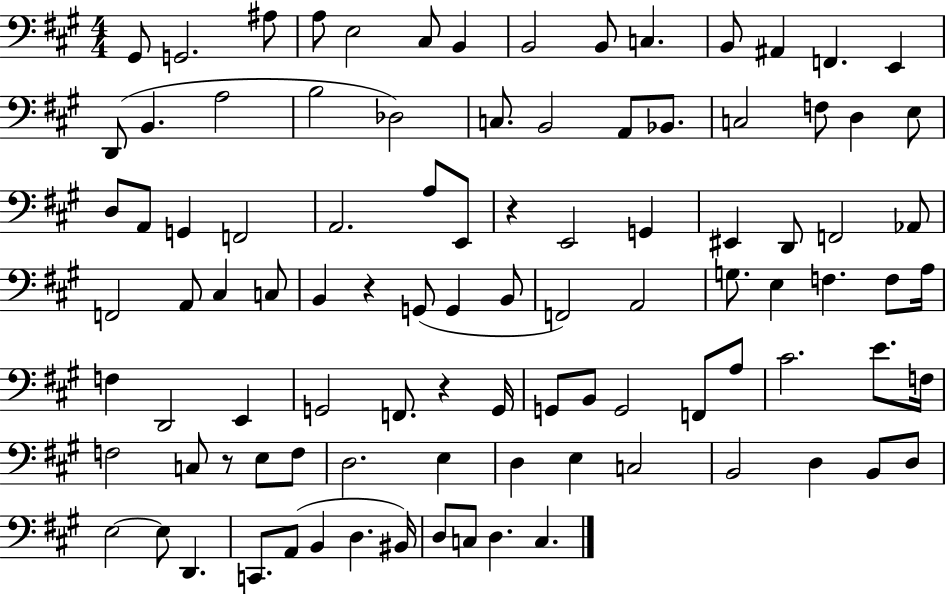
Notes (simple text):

G#2/e G2/h. A#3/e A3/e E3/h C#3/e B2/q B2/h B2/e C3/q. B2/e A#2/q F2/q. E2/q D2/e B2/q. A3/h B3/h Db3/h C3/e. B2/h A2/e Bb2/e. C3/h F3/e D3/q E3/e D3/e A2/e G2/q F2/h A2/h. A3/e E2/e R/q E2/h G2/q E#2/q D2/e F2/h Ab2/e F2/h A2/e C#3/q C3/e B2/q R/q G2/e G2/q B2/e F2/h A2/h G3/e. E3/q F3/q. F3/e A3/s F3/q D2/h E2/q G2/h F2/e. R/q G2/s G2/e B2/e G2/h F2/e A3/e C#4/h. E4/e. F3/s F3/h C3/e R/e E3/e F3/e D3/h. E3/q D3/q E3/q C3/h B2/h D3/q B2/e D3/e E3/h E3/e D2/q. C2/e. A2/e B2/q D3/q. B#2/s D3/e C3/e D3/q. C3/q.